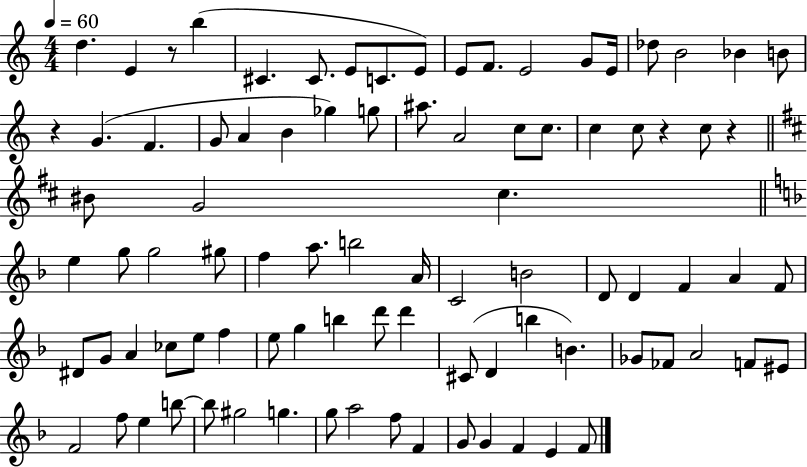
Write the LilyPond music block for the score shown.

{
  \clef treble
  \numericTimeSignature
  \time 4/4
  \key c \major
  \tempo 4 = 60
  d''4. e'4 r8 b''4( | cis'4. cis'8. e'8 c'8. e'8) | e'8 f'8. e'2 g'8 e'16 | des''8 b'2 bes'4 b'8 | \break r4 g'4.( f'4. | g'8 a'4 b'4 ges''4) g''8 | ais''8. a'2 c''8 c''8. | c''4 c''8 r4 c''8 r4 | \break \bar "||" \break \key b \minor bis'8 g'2 cis''4. | \bar "||" \break \key f \major e''4 g''8 g''2 gis''8 | f''4 a''8. b''2 a'16 | c'2 b'2 | d'8 d'4 f'4 a'4 f'8 | \break dis'8 g'8 a'4 ces''8 e''8 f''4 | e''8 g''4 b''4 d'''8 d'''4 | cis'8( d'4 b''4 b'4.) | ges'8 fes'8 a'2 f'8 eis'8 | \break f'2 f''8 e''4 b''8~ | b''8 gis''2 g''4. | g''8 a''2 f''8 f'4 | g'8 g'4 f'4 e'4 f'8 | \break \bar "|."
}